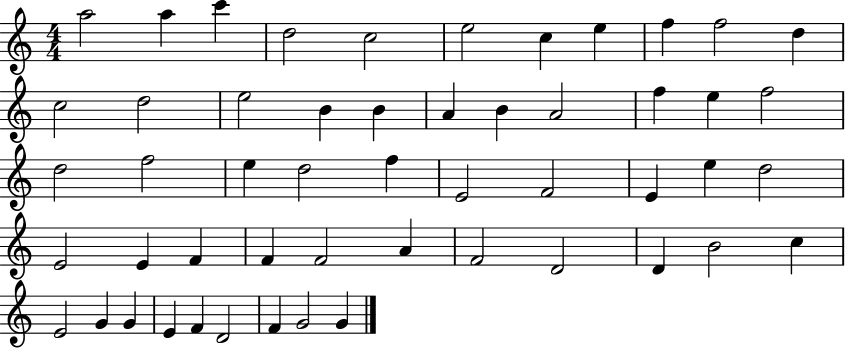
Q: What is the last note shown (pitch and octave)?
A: G4